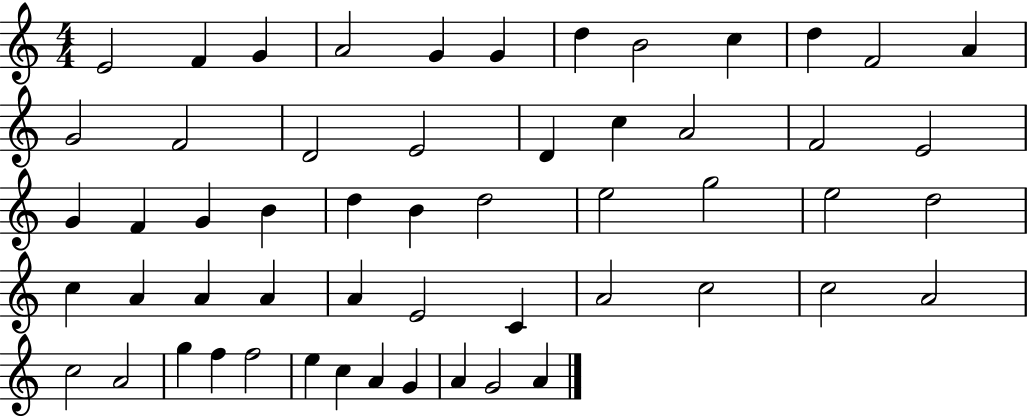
X:1
T:
M:4/4
L:1/8
K:C
E4 F2 G2 | A4 G2 G2 | d2 B4 c2 | d2 F4 A2 |
G4 F4 | D4 E4 | D2 c2 A4 | F4 E4 |
G2 F2 G2 B2 | d2 B2 d4 | e4 g4 | e4 d4 |
c2 A2 A2 A2 | A2 E4 C2 | A4 c4 | c4 A4 |
c4 A4 | g2 f2 f4 | e2 c2 A2 G2 | A2 G4 A2 |]